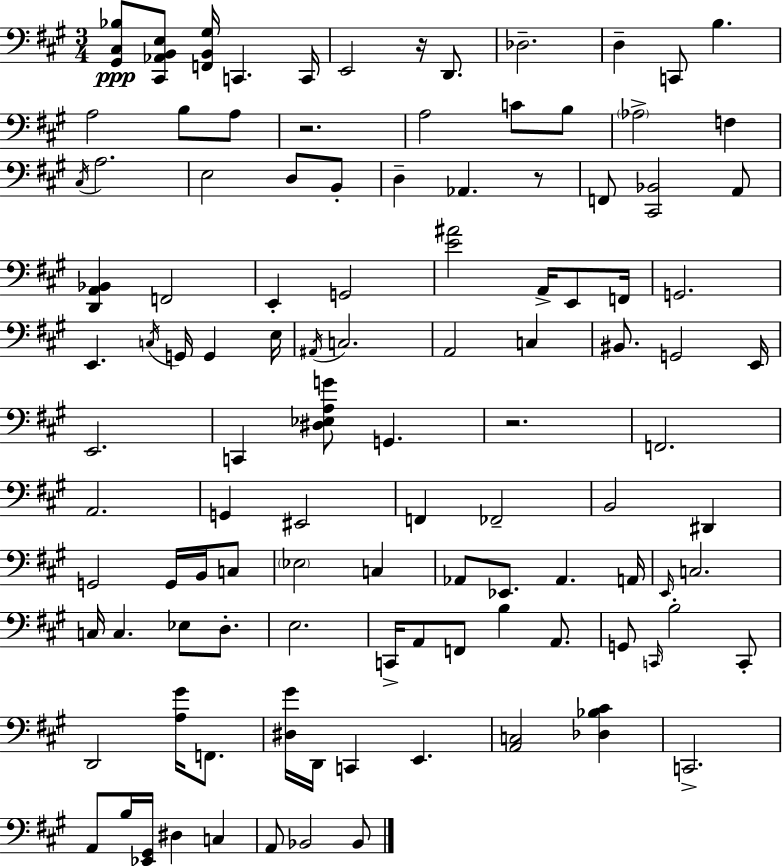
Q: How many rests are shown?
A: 4